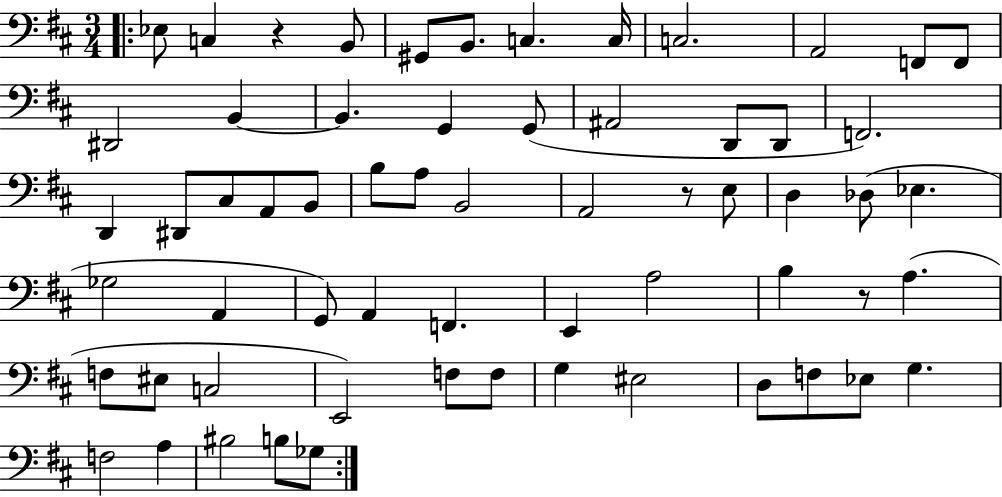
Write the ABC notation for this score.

X:1
T:
M:3/4
L:1/8
K:D clef=bass
|: _E, =C,2 z2 B,, | ^G,, B,,3/2 =C,3 =C,/2 | =C,6 | A,,4 =F,, =F,, |
^D,,4 B,,2- | B,,3 G,,2 (G,, | ^A,,4 D,, D,, | =F,,6) |
D,,2 ^D,, C, A,, B,, | B, A, B,,4 | A,,4 z E, | D,2 (_D, _E,3 |
_G,4 A,,2 | G,,) A,,2 =F,,3 | E,,2 A,4 | B,2 z (A,3 |
=F, ^E, =C,4 | E,,4) =F, =F, | G,2 ^E,4 | D, =F, _E, G,3 |
=F,4 A,2 | ^B,4 =B, _G, :|